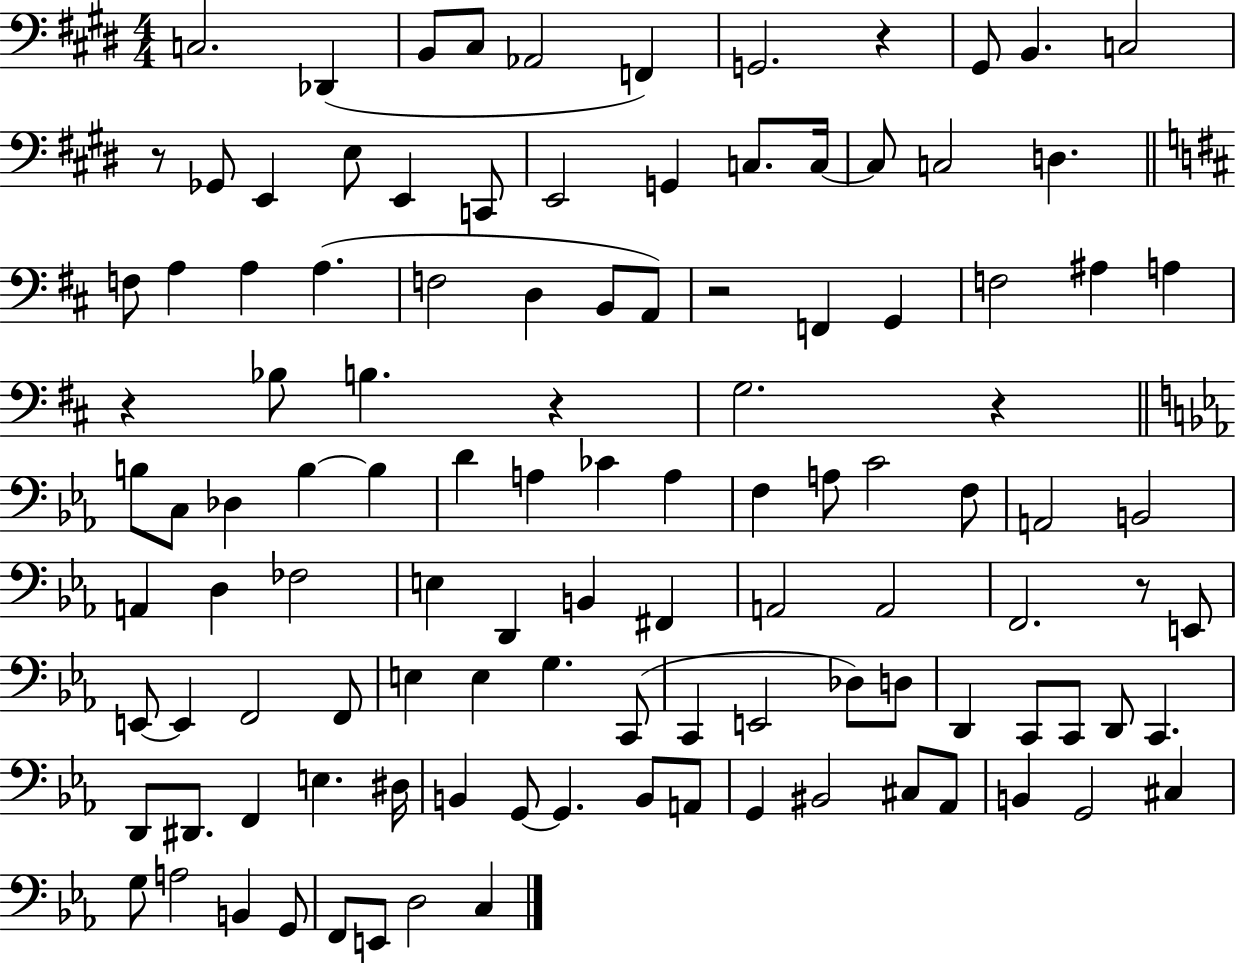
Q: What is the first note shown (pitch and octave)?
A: C3